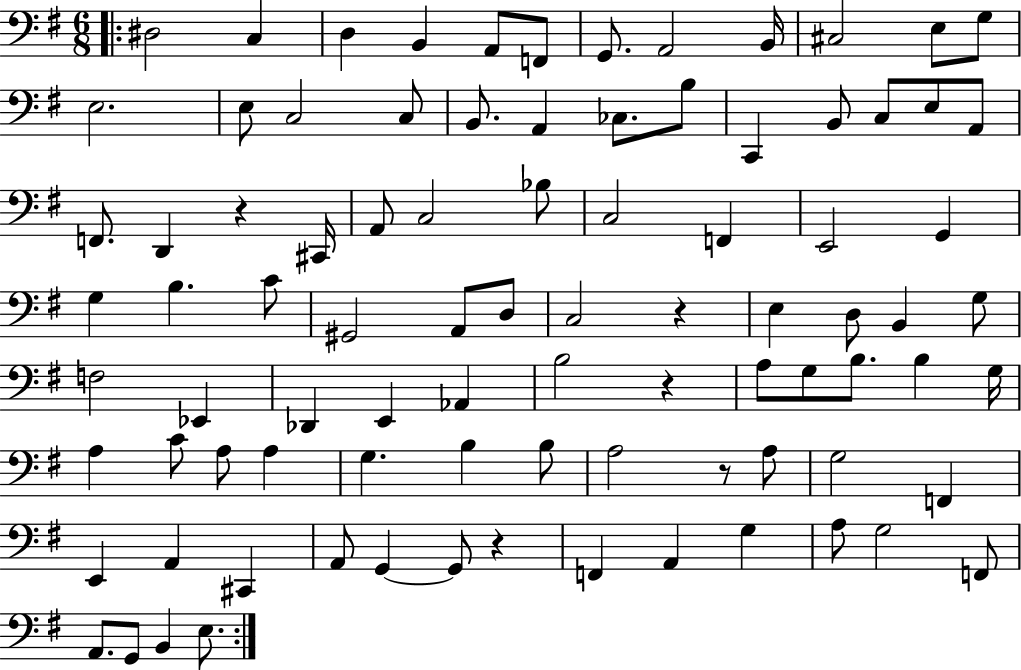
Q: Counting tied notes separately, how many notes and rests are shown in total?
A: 89